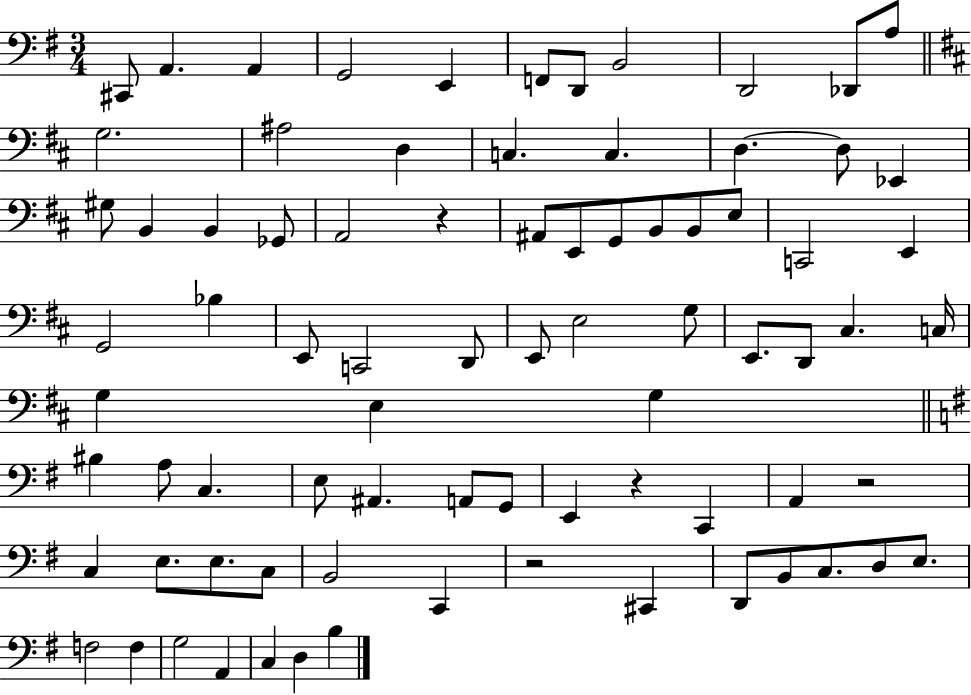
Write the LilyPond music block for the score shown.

{
  \clef bass
  \numericTimeSignature
  \time 3/4
  \key g \major
  cis,8 a,4. a,4 | g,2 e,4 | f,8 d,8 b,2 | d,2 des,8 a8 | \break \bar "||" \break \key d \major g2. | ais2 d4 | c4. c4. | d4.~ d8 ees,4 | \break gis8 b,4 b,4 ges,8 | a,2 r4 | ais,8 e,8 g,8 b,8 b,8 e8 | c,2 e,4 | \break g,2 bes4 | e,8 c,2 d,8 | e,8 e2 g8 | e,8. d,8 cis4. c16 | \break g4 e4 g4 | \bar "||" \break \key g \major bis4 a8 c4. | e8 ais,4. a,8 g,8 | e,4 r4 c,4 | a,4 r2 | \break c4 e8. e8. c8 | b,2 c,4 | r2 cis,4 | d,8 b,8 c8. d8 e8. | \break f2 f4 | g2 a,4 | c4 d4 b4 | \bar "|."
}